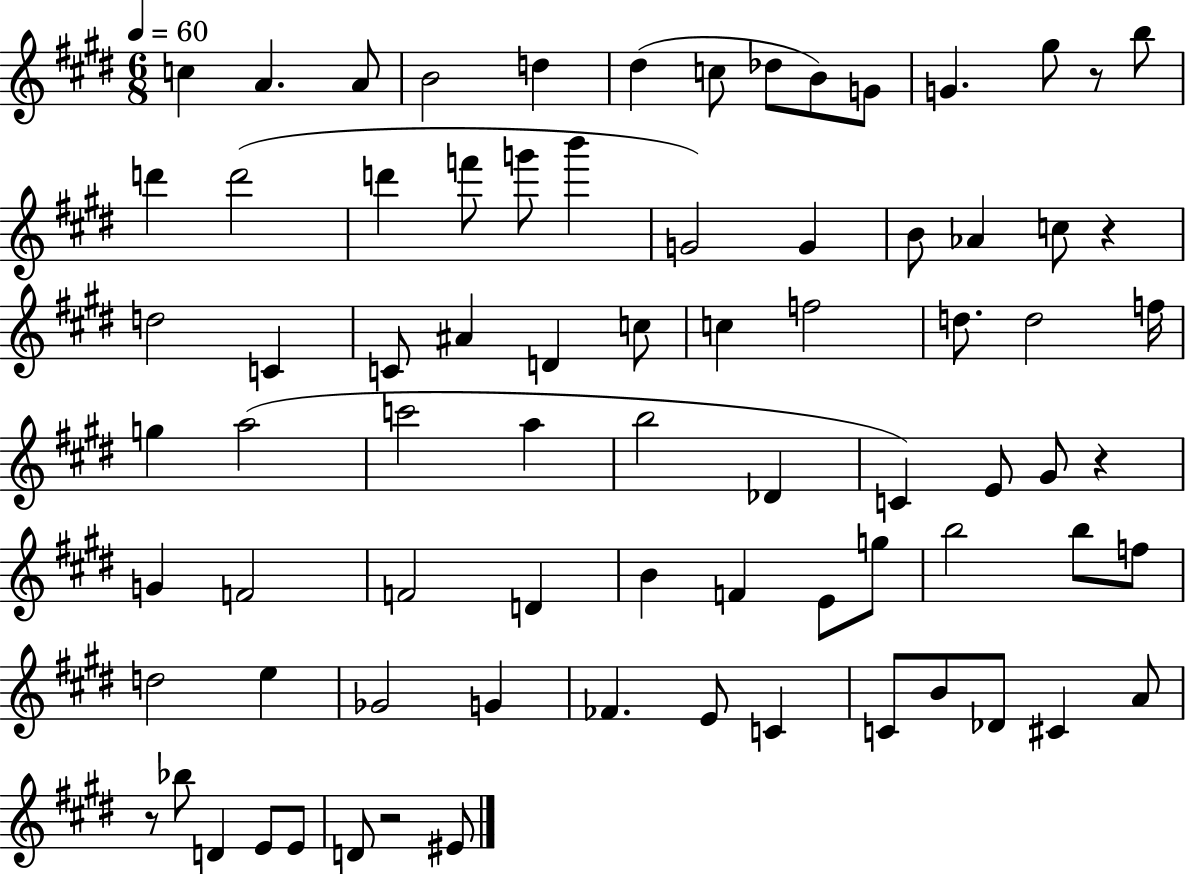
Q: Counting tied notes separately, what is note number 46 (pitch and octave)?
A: F4